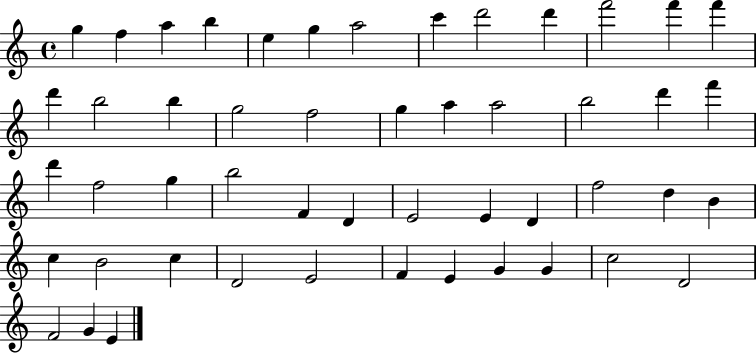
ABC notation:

X:1
T:
M:C
L:1/8
K:C
g2 f2 a2 b2 | e2 g2 a4 | c'2 d'4 d'2 | f'4 f'2 f'2 |
d'2 b4 b2 | g4 f4 | g2 a2 a4 | b4 d'2 f'2 |
d'2 f4 g2 | b4 F2 D2 | E4 E2 D2 | f4 d2 B2 |
c2 B4 c2 | D4 E4 | F2 E2 G2 G2 | c4 D4 |
F4 G2 E2 |]